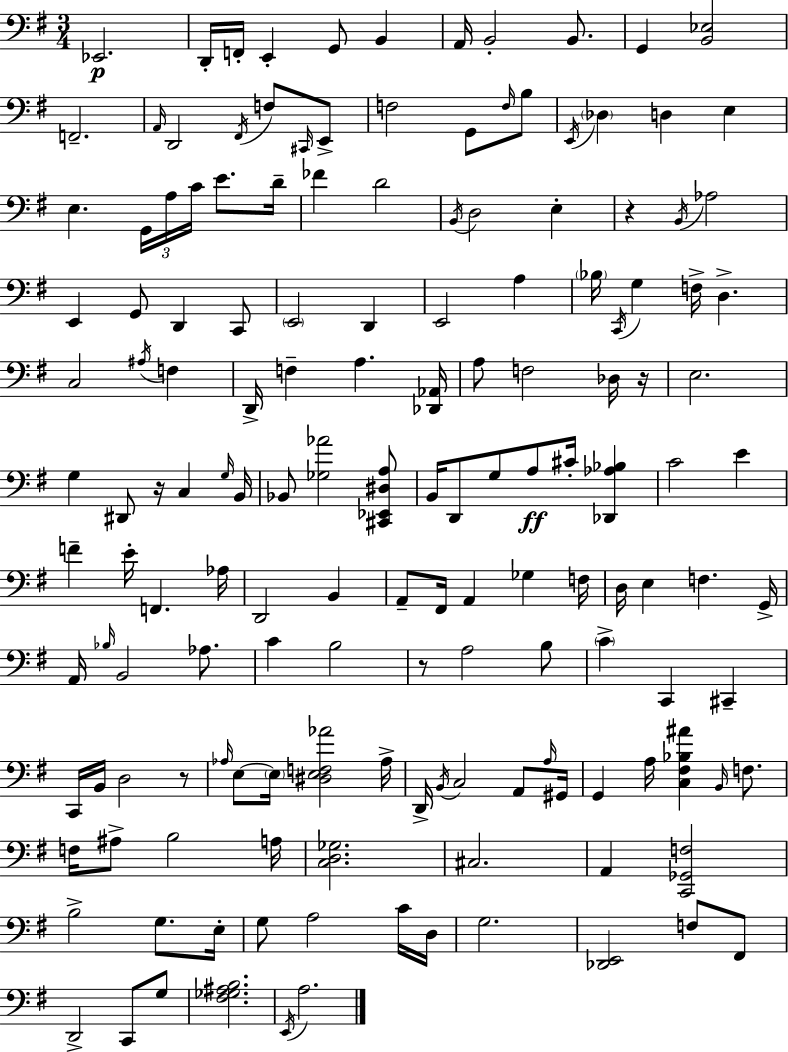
{
  \clef bass
  \numericTimeSignature
  \time 3/4
  \key e \minor
  ees,2.\p | d,16-. f,16-. e,4-. g,8 b,4 | a,16 b,2-. b,8. | g,4 <b, ees>2 | \break f,2.-- | \grace { a,16 } d,2 \acciaccatura { fis,16 } f8 \grace { cis,16 } e,8-> | f2 g,8 \grace { f16 } b8 | \acciaccatura { e,16 } \parenthesize des4 d4 e4 | \break e4. \tuplet 3/2 { g,16 a16 c'16 } e'8. d'16-- | fes'4 d'2 | \acciaccatura { b,16 } d2 e4-. | r4 \acciaccatura { b,16 } aes2 | \break e,4 g,8 d,4 c,8 | \parenthesize e,2 d,4 | e,2 a4 | \parenthesize bes16 \acciaccatura { c,16 } g4 f16-> d4.-> | \break c2 \acciaccatura { ais16 } f4 | d,16-> f4-- a4. <des, aes,>16 | a8 f2 des16 r16 | e2. | \break g4 dis,8 r16 c4 \grace { g16 } b,16 | bes,8 <ges aes'>2 <cis, ees, dis a>8 | b,16 d,8 g8 a8\ff cis'16-. <des, aes bes>4 | c'2 e'4 | \break f'4-- e'16-. f,4. aes16 | d,2 b,4 | a,8-- fis,16 a,4 ges4 f16 | d16 e4 f4. g,16-> | \break a,16 \grace { bes16 } b,2 aes8. | c'4 b2 | r8 a2 b8 | \parenthesize c'4-> c,4 cis,4-- | \break c,16 b,16 d2 r8 | \grace { aes16 } e8~ \parenthesize e16 <dis e f aes'>2 aes16-> | d,16-> \acciaccatura { b,16 } c2 a,8 \grace { a16 } gis,16 | g,4 a16 <c fis bes ais'>4 \grace { b,16 } f8. | \break f16 ais8-> b2 a16 | <c d ges>2. | cis2. | a,4 <c, ges, f>2 | \break b2-> g8. e16-. | g8 a2 c'16 d16 | g2. | <des, e,>2 f8 fis,8 | \break d,2-> c,8 g8 | <fis ges ais b>2. | \acciaccatura { e,16 } a2. | \bar "|."
}